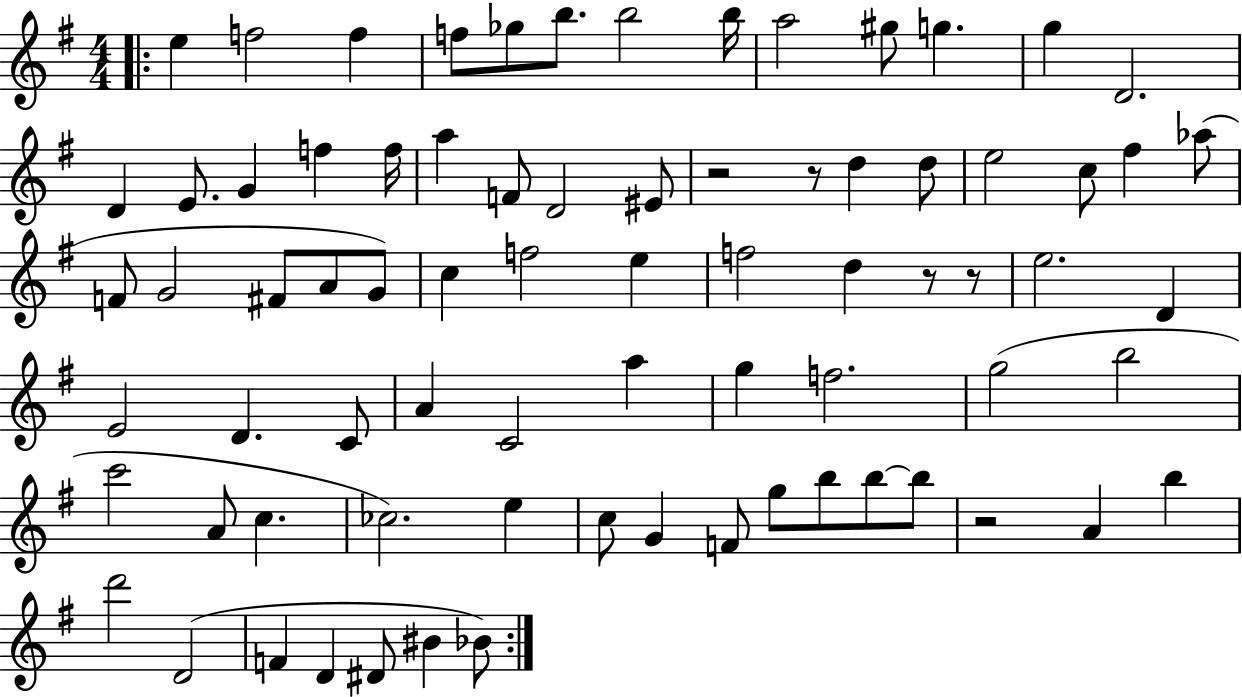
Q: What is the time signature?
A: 4/4